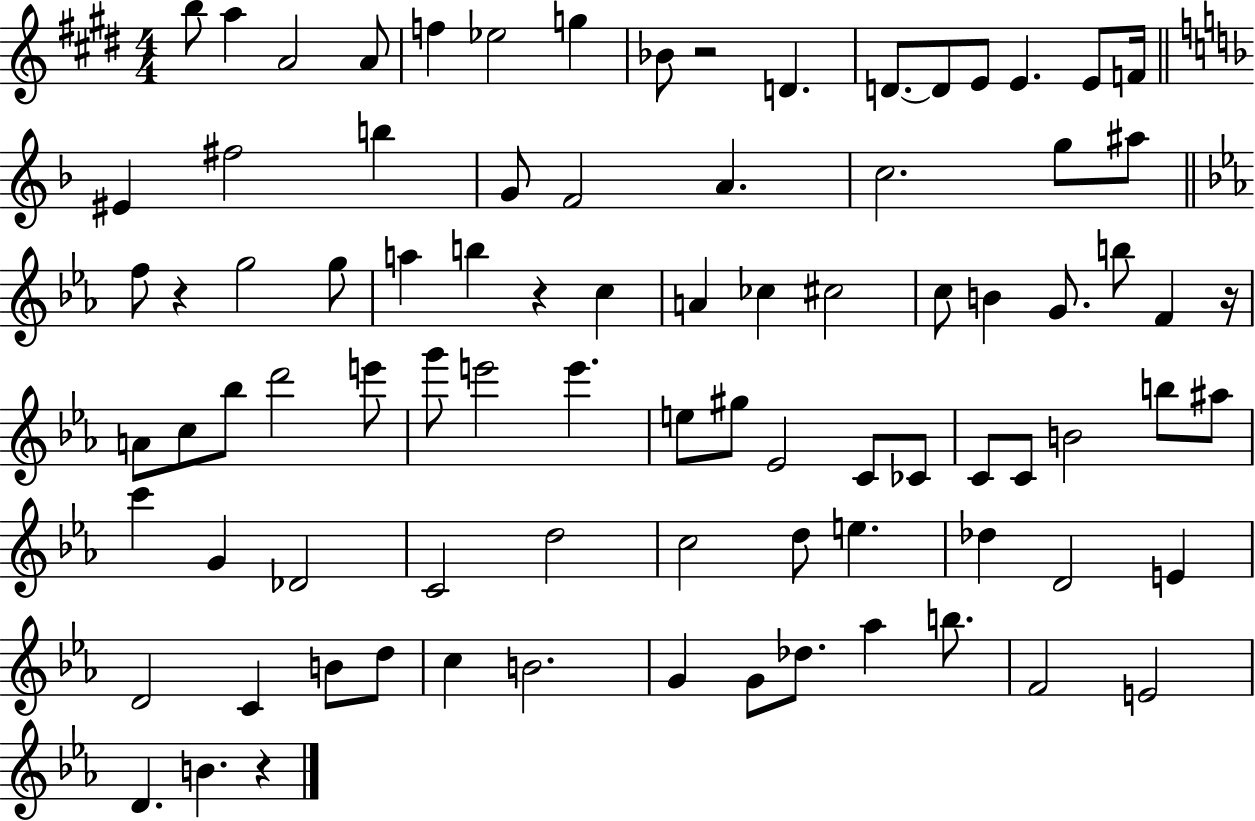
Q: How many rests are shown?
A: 5